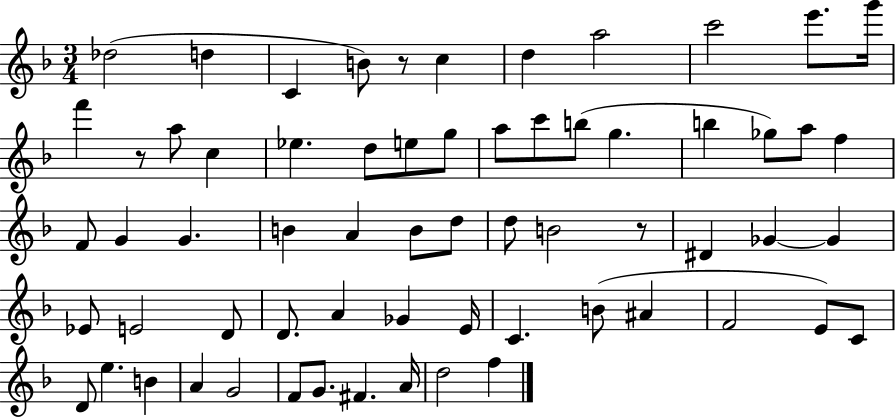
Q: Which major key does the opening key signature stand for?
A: F major